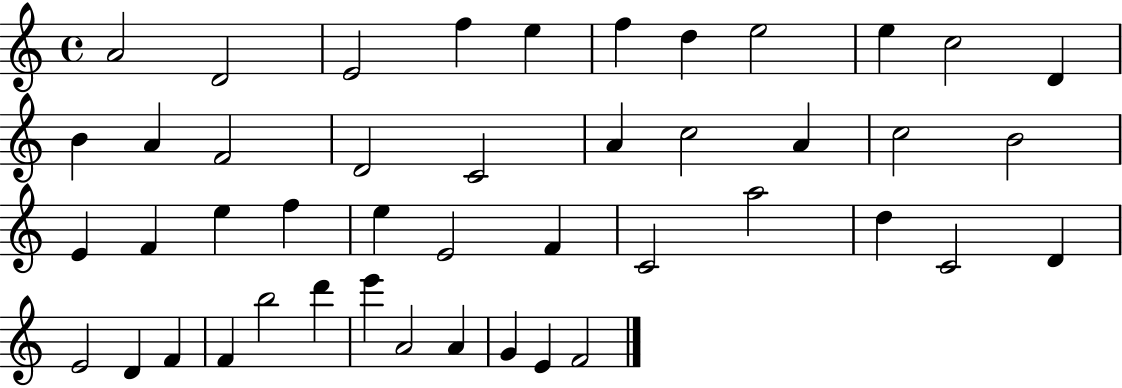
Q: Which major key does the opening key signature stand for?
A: C major